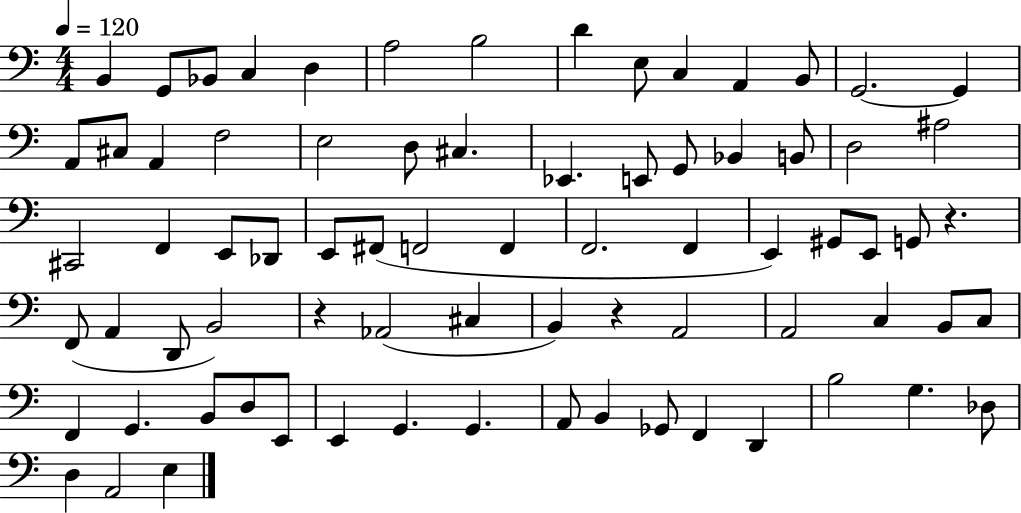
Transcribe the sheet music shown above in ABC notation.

X:1
T:
M:4/4
L:1/8
Q:1/4=120
K:C clef=bass
B,,2 G,, _B,, C,2 D,2 | A,4 B,4 | D2 E, C,2 A,,2 B,, | G,,6- G,,2 |
A,, ^C, A,,2 F,4 | E,4 D, ^C,3 | _E,,3 =E,, G,, _B,,2 =B,, | D,4 ^A,4 |
^C,,4 F,,2 E,, _D,, | E,, (^F,, =F,,4 =F,,2 | F,,6 F,,2 | E,,2) ^G,, E,, =G,, z3 |
(F,, A,,2 D,, B,,4) | z2 (_A,,4 ^C,2 | B,,2) z2 A,,4 | A,,4 C,2 B,, C, |
F,,2 G,,3 B,, D, E,, | E,,2 G,,3 G,,3 | A,, B,,2 _G,, F,,2 D,,2 | B,4 G,3 _D, |
D,2 A,,4 E,2 |]